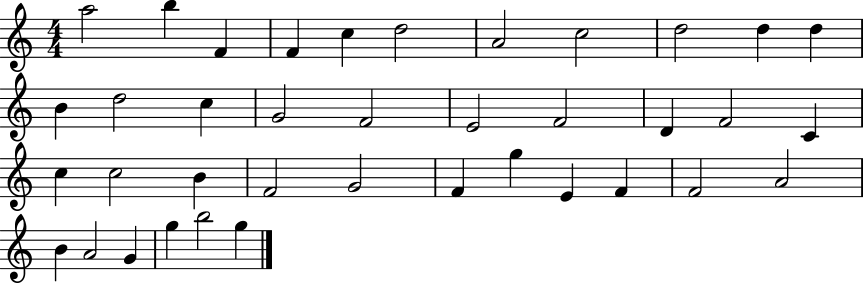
A5/h B5/q F4/q F4/q C5/q D5/h A4/h C5/h D5/h D5/q D5/q B4/q D5/h C5/q G4/h F4/h E4/h F4/h D4/q F4/h C4/q C5/q C5/h B4/q F4/h G4/h F4/q G5/q E4/q F4/q F4/h A4/h B4/q A4/h G4/q G5/q B5/h G5/q